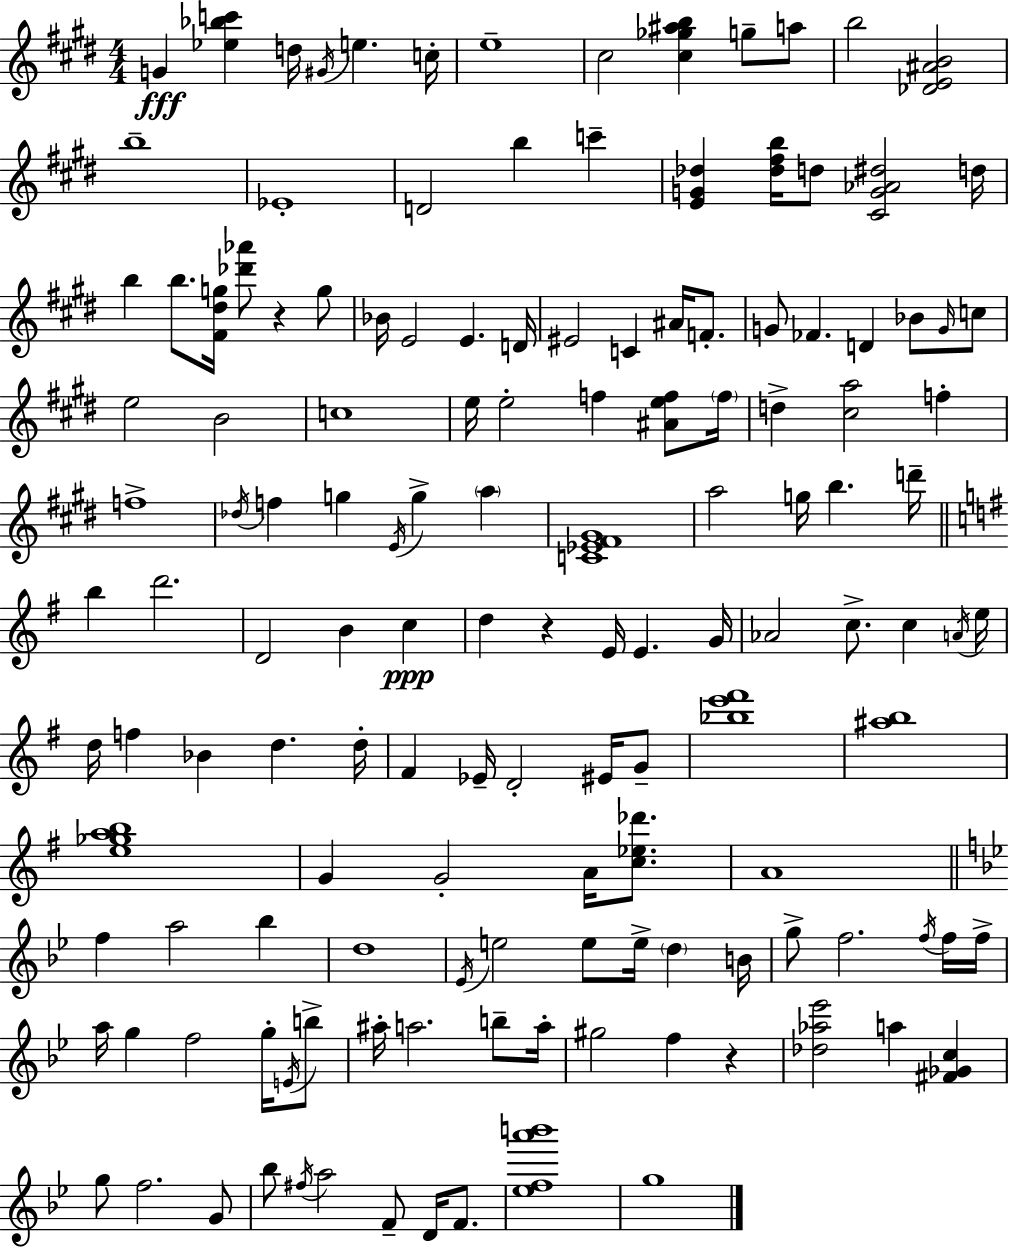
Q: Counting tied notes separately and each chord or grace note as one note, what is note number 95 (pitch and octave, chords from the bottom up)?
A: A4